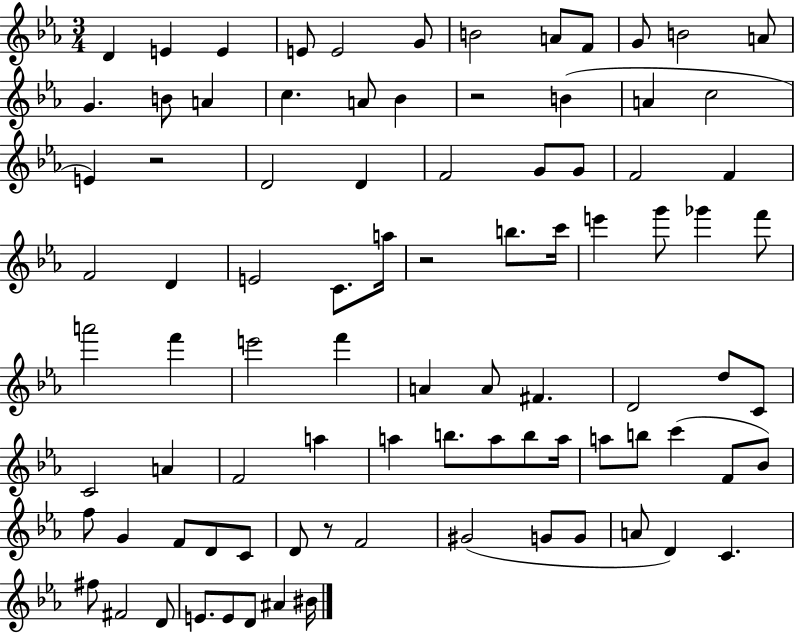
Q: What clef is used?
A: treble